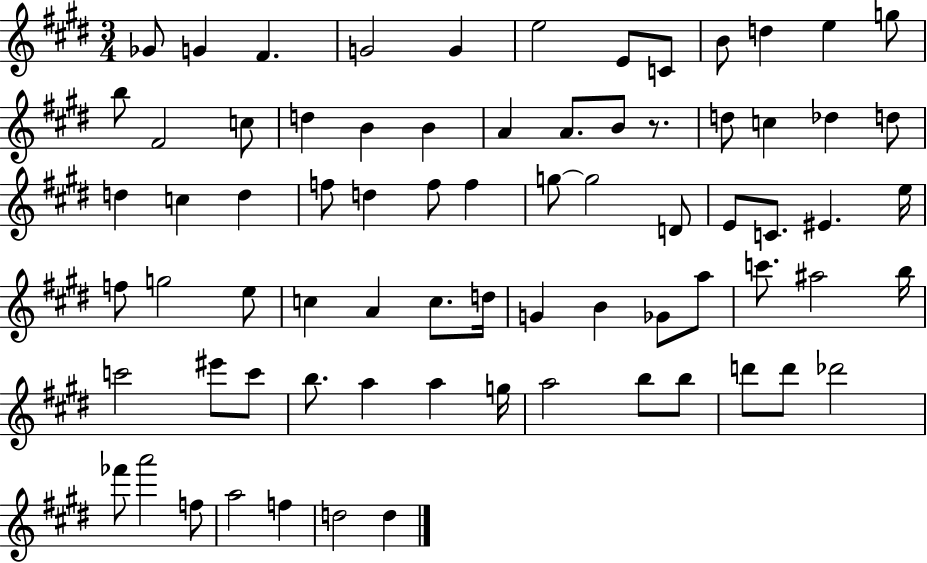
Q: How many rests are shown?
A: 1